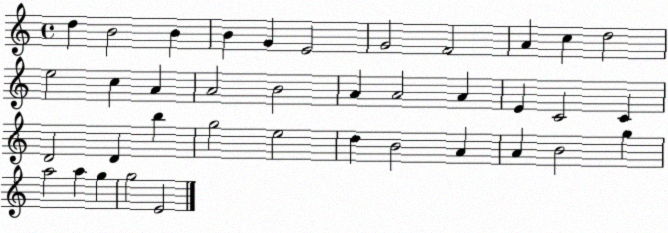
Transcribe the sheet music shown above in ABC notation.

X:1
T:
M:C
L:1/8
K:C
d2 B4 B2 | B2 G2 E4 | G4 F4 | A2 c2 d4 |
e4 c2 A2 | A4 B4 | A2 A4 A2 | E2 C4 C2 |
D4 D2 b2 | g4 e4 | d2 B4 A2 | A2 B4 g2 |
a4 a2 g2 | g4 E4 |]